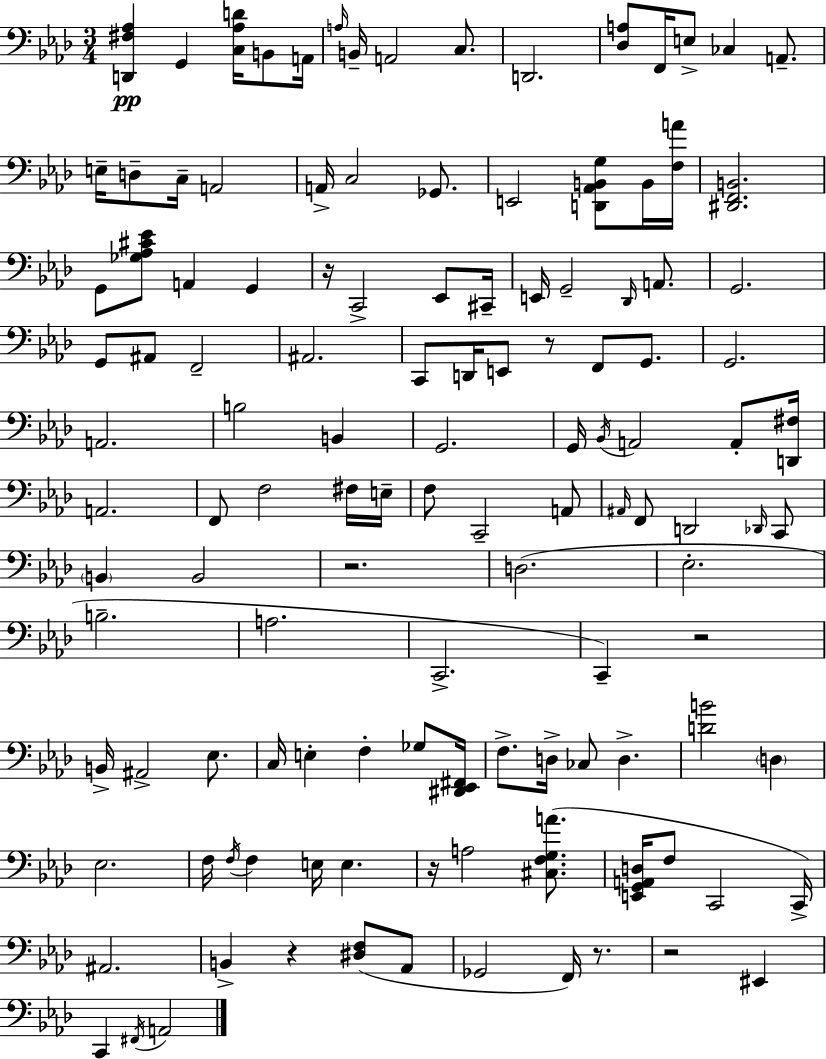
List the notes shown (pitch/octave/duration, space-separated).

[D2,F#3,Ab3]/q G2/q [C3,Ab3,D4]/s B2/e A2/s {A3/s} B2/s A2/h C3/e. D2/h. [Db3,A3]/e F2/s E3/e Cb3/q A2/e. E3/s D3/e C3/s A2/h A2/s C3/h Gb2/e. E2/h [D2,Ab2,B2,G3]/e B2/s [F3,A4]/s [D#2,F2,B2]/h. G2/e [Gb3,Ab3,C#4,Eb4]/e A2/q G2/q R/s C2/h Eb2/e C#2/s E2/s G2/h {Db2/s} A2/e. G2/h. G2/e A#2/e F2/h A#2/h. C2/e D2/s E2/e R/e F2/e G2/e. G2/h. A2/h. B3/h B2/q G2/h. G2/s {Bb2/s} A2/h A2/e [D2,F#3]/s A2/h. F2/e F3/h F#3/s E3/s F3/e C2/h A2/e {A#2/s} F2/e D2/h {Db2/s} C2/e B2/q B2/h R/h. D3/h. Eb3/h. B3/h. A3/h. C2/h. C2/q R/h B2/s A#2/h Eb3/e. C3/s E3/q F3/q Gb3/e [D#2,Eb2,F#2]/s F3/e. D3/s Cb3/e D3/q. [D4,B4]/h D3/q Eb3/h. F3/s {F3/s} F3/q E3/s E3/q. R/s A3/h [C#3,F3,G3,A4]/e. [E2,G2,A2,D3]/s F3/e C2/h C2/s A#2/h. B2/q R/q [D#3,F3]/e Ab2/e Gb2/h F2/s R/e. R/h E#2/q C2/q {F#2/s} A2/h